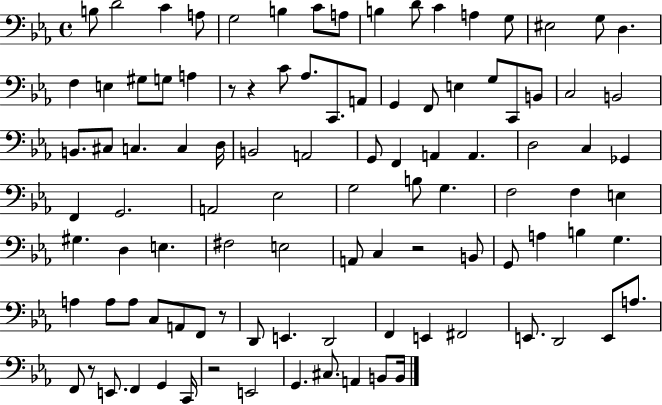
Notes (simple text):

B3/e D4/h C4/q A3/e G3/h B3/q C4/e A3/e B3/q D4/e C4/q A3/q G3/e E#3/h G3/e D3/q. F3/q E3/q G#3/e G3/e A3/q R/e R/q C4/e Ab3/e. C2/e. A2/e G2/q F2/e E3/q G3/e C2/e B2/e C3/h B2/h B2/e. C#3/e C3/q. C3/q D3/s B2/h A2/h G2/e F2/q A2/q A2/q. D3/h C3/q Gb2/q F2/q G2/h. A2/h Eb3/h G3/h B3/e G3/q. F3/h F3/q E3/q G#3/q. D3/q E3/q. F#3/h E3/h A2/e C3/q R/h B2/e G2/e A3/q B3/q G3/q. A3/q A3/e A3/e C3/e A2/e F2/e R/e D2/e E2/q. D2/h F2/q E2/q F#2/h E2/e. D2/h E2/e A3/e. F2/e R/e E2/e. F2/q G2/q C2/s R/h E2/h G2/q. C#3/e. A2/q B2/e B2/s